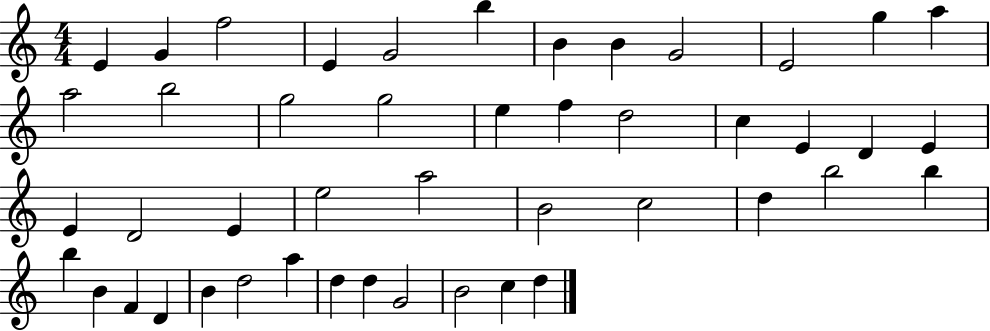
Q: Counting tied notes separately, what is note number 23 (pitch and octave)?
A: E4